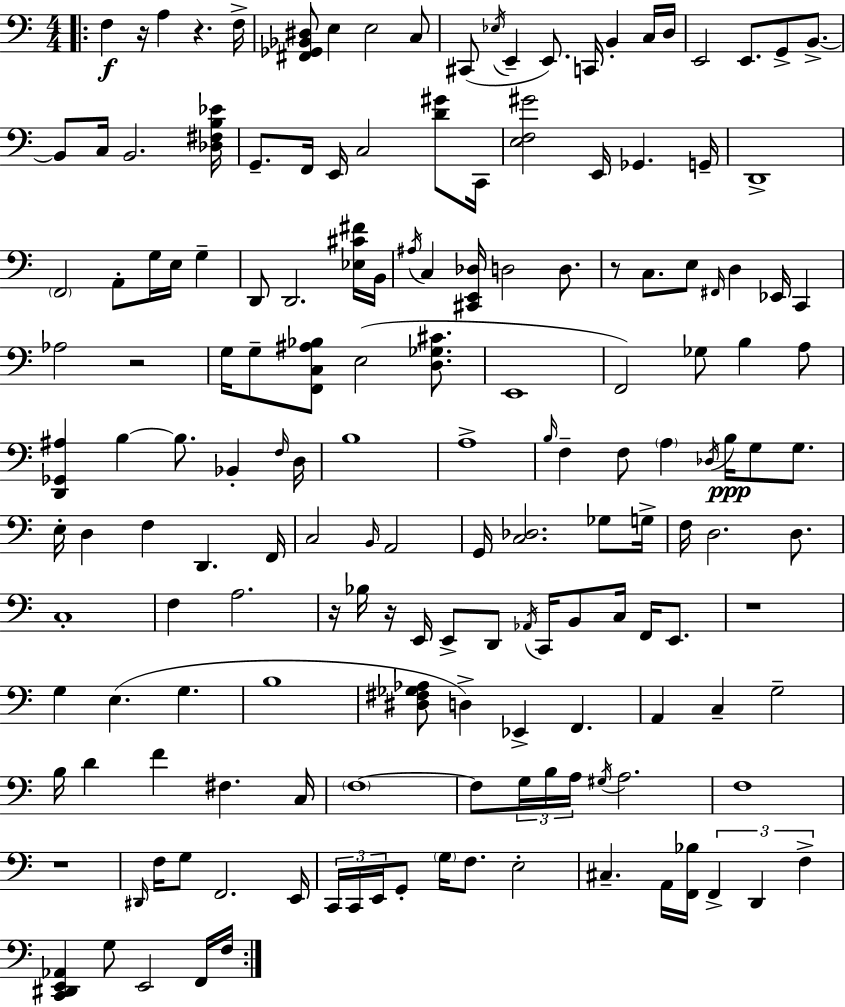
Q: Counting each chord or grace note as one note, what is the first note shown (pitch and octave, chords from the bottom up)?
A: F3